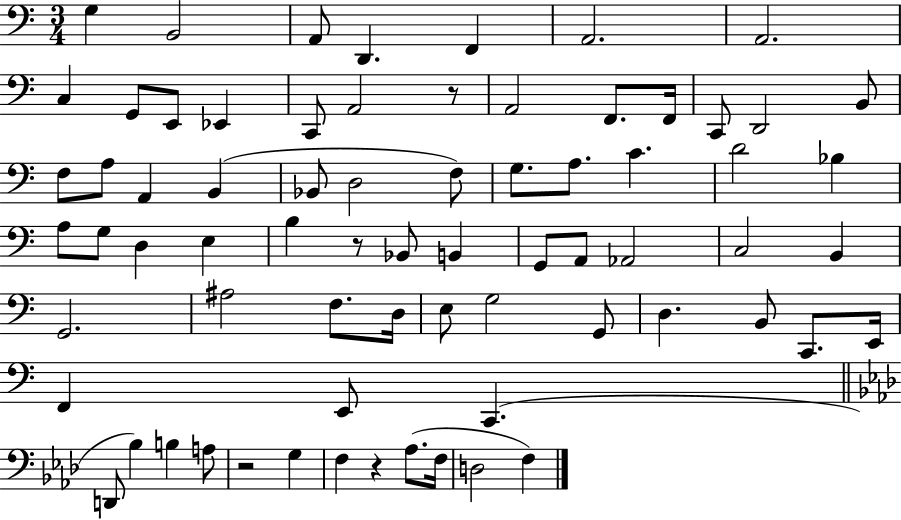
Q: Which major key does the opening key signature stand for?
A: C major